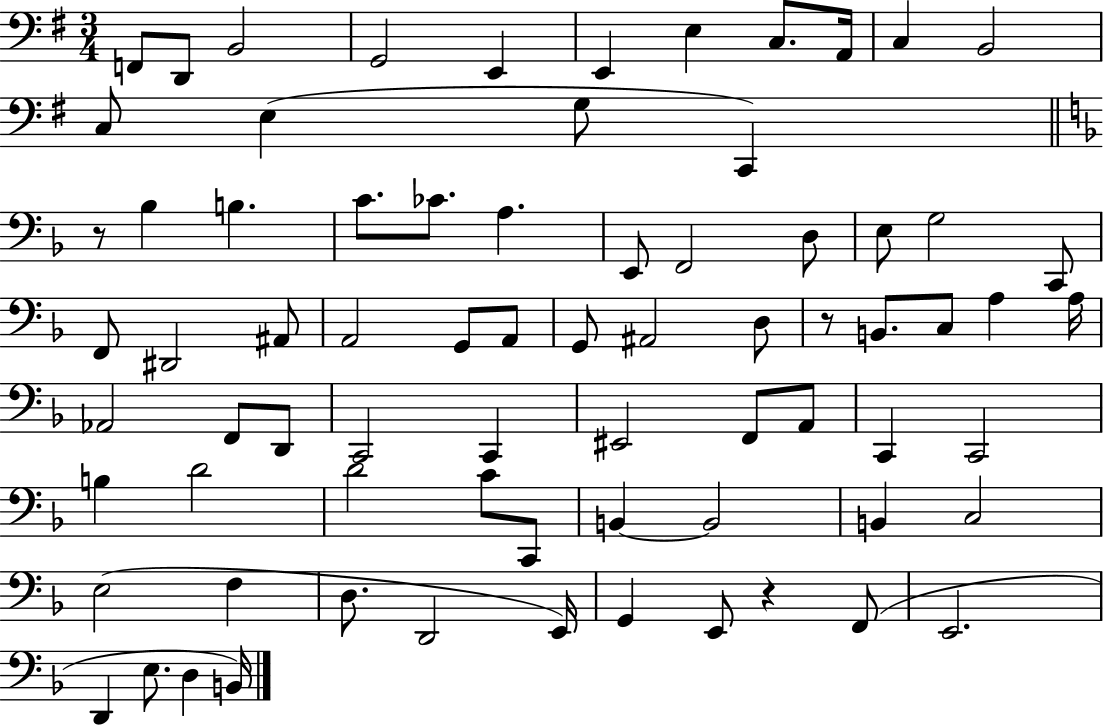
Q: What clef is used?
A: bass